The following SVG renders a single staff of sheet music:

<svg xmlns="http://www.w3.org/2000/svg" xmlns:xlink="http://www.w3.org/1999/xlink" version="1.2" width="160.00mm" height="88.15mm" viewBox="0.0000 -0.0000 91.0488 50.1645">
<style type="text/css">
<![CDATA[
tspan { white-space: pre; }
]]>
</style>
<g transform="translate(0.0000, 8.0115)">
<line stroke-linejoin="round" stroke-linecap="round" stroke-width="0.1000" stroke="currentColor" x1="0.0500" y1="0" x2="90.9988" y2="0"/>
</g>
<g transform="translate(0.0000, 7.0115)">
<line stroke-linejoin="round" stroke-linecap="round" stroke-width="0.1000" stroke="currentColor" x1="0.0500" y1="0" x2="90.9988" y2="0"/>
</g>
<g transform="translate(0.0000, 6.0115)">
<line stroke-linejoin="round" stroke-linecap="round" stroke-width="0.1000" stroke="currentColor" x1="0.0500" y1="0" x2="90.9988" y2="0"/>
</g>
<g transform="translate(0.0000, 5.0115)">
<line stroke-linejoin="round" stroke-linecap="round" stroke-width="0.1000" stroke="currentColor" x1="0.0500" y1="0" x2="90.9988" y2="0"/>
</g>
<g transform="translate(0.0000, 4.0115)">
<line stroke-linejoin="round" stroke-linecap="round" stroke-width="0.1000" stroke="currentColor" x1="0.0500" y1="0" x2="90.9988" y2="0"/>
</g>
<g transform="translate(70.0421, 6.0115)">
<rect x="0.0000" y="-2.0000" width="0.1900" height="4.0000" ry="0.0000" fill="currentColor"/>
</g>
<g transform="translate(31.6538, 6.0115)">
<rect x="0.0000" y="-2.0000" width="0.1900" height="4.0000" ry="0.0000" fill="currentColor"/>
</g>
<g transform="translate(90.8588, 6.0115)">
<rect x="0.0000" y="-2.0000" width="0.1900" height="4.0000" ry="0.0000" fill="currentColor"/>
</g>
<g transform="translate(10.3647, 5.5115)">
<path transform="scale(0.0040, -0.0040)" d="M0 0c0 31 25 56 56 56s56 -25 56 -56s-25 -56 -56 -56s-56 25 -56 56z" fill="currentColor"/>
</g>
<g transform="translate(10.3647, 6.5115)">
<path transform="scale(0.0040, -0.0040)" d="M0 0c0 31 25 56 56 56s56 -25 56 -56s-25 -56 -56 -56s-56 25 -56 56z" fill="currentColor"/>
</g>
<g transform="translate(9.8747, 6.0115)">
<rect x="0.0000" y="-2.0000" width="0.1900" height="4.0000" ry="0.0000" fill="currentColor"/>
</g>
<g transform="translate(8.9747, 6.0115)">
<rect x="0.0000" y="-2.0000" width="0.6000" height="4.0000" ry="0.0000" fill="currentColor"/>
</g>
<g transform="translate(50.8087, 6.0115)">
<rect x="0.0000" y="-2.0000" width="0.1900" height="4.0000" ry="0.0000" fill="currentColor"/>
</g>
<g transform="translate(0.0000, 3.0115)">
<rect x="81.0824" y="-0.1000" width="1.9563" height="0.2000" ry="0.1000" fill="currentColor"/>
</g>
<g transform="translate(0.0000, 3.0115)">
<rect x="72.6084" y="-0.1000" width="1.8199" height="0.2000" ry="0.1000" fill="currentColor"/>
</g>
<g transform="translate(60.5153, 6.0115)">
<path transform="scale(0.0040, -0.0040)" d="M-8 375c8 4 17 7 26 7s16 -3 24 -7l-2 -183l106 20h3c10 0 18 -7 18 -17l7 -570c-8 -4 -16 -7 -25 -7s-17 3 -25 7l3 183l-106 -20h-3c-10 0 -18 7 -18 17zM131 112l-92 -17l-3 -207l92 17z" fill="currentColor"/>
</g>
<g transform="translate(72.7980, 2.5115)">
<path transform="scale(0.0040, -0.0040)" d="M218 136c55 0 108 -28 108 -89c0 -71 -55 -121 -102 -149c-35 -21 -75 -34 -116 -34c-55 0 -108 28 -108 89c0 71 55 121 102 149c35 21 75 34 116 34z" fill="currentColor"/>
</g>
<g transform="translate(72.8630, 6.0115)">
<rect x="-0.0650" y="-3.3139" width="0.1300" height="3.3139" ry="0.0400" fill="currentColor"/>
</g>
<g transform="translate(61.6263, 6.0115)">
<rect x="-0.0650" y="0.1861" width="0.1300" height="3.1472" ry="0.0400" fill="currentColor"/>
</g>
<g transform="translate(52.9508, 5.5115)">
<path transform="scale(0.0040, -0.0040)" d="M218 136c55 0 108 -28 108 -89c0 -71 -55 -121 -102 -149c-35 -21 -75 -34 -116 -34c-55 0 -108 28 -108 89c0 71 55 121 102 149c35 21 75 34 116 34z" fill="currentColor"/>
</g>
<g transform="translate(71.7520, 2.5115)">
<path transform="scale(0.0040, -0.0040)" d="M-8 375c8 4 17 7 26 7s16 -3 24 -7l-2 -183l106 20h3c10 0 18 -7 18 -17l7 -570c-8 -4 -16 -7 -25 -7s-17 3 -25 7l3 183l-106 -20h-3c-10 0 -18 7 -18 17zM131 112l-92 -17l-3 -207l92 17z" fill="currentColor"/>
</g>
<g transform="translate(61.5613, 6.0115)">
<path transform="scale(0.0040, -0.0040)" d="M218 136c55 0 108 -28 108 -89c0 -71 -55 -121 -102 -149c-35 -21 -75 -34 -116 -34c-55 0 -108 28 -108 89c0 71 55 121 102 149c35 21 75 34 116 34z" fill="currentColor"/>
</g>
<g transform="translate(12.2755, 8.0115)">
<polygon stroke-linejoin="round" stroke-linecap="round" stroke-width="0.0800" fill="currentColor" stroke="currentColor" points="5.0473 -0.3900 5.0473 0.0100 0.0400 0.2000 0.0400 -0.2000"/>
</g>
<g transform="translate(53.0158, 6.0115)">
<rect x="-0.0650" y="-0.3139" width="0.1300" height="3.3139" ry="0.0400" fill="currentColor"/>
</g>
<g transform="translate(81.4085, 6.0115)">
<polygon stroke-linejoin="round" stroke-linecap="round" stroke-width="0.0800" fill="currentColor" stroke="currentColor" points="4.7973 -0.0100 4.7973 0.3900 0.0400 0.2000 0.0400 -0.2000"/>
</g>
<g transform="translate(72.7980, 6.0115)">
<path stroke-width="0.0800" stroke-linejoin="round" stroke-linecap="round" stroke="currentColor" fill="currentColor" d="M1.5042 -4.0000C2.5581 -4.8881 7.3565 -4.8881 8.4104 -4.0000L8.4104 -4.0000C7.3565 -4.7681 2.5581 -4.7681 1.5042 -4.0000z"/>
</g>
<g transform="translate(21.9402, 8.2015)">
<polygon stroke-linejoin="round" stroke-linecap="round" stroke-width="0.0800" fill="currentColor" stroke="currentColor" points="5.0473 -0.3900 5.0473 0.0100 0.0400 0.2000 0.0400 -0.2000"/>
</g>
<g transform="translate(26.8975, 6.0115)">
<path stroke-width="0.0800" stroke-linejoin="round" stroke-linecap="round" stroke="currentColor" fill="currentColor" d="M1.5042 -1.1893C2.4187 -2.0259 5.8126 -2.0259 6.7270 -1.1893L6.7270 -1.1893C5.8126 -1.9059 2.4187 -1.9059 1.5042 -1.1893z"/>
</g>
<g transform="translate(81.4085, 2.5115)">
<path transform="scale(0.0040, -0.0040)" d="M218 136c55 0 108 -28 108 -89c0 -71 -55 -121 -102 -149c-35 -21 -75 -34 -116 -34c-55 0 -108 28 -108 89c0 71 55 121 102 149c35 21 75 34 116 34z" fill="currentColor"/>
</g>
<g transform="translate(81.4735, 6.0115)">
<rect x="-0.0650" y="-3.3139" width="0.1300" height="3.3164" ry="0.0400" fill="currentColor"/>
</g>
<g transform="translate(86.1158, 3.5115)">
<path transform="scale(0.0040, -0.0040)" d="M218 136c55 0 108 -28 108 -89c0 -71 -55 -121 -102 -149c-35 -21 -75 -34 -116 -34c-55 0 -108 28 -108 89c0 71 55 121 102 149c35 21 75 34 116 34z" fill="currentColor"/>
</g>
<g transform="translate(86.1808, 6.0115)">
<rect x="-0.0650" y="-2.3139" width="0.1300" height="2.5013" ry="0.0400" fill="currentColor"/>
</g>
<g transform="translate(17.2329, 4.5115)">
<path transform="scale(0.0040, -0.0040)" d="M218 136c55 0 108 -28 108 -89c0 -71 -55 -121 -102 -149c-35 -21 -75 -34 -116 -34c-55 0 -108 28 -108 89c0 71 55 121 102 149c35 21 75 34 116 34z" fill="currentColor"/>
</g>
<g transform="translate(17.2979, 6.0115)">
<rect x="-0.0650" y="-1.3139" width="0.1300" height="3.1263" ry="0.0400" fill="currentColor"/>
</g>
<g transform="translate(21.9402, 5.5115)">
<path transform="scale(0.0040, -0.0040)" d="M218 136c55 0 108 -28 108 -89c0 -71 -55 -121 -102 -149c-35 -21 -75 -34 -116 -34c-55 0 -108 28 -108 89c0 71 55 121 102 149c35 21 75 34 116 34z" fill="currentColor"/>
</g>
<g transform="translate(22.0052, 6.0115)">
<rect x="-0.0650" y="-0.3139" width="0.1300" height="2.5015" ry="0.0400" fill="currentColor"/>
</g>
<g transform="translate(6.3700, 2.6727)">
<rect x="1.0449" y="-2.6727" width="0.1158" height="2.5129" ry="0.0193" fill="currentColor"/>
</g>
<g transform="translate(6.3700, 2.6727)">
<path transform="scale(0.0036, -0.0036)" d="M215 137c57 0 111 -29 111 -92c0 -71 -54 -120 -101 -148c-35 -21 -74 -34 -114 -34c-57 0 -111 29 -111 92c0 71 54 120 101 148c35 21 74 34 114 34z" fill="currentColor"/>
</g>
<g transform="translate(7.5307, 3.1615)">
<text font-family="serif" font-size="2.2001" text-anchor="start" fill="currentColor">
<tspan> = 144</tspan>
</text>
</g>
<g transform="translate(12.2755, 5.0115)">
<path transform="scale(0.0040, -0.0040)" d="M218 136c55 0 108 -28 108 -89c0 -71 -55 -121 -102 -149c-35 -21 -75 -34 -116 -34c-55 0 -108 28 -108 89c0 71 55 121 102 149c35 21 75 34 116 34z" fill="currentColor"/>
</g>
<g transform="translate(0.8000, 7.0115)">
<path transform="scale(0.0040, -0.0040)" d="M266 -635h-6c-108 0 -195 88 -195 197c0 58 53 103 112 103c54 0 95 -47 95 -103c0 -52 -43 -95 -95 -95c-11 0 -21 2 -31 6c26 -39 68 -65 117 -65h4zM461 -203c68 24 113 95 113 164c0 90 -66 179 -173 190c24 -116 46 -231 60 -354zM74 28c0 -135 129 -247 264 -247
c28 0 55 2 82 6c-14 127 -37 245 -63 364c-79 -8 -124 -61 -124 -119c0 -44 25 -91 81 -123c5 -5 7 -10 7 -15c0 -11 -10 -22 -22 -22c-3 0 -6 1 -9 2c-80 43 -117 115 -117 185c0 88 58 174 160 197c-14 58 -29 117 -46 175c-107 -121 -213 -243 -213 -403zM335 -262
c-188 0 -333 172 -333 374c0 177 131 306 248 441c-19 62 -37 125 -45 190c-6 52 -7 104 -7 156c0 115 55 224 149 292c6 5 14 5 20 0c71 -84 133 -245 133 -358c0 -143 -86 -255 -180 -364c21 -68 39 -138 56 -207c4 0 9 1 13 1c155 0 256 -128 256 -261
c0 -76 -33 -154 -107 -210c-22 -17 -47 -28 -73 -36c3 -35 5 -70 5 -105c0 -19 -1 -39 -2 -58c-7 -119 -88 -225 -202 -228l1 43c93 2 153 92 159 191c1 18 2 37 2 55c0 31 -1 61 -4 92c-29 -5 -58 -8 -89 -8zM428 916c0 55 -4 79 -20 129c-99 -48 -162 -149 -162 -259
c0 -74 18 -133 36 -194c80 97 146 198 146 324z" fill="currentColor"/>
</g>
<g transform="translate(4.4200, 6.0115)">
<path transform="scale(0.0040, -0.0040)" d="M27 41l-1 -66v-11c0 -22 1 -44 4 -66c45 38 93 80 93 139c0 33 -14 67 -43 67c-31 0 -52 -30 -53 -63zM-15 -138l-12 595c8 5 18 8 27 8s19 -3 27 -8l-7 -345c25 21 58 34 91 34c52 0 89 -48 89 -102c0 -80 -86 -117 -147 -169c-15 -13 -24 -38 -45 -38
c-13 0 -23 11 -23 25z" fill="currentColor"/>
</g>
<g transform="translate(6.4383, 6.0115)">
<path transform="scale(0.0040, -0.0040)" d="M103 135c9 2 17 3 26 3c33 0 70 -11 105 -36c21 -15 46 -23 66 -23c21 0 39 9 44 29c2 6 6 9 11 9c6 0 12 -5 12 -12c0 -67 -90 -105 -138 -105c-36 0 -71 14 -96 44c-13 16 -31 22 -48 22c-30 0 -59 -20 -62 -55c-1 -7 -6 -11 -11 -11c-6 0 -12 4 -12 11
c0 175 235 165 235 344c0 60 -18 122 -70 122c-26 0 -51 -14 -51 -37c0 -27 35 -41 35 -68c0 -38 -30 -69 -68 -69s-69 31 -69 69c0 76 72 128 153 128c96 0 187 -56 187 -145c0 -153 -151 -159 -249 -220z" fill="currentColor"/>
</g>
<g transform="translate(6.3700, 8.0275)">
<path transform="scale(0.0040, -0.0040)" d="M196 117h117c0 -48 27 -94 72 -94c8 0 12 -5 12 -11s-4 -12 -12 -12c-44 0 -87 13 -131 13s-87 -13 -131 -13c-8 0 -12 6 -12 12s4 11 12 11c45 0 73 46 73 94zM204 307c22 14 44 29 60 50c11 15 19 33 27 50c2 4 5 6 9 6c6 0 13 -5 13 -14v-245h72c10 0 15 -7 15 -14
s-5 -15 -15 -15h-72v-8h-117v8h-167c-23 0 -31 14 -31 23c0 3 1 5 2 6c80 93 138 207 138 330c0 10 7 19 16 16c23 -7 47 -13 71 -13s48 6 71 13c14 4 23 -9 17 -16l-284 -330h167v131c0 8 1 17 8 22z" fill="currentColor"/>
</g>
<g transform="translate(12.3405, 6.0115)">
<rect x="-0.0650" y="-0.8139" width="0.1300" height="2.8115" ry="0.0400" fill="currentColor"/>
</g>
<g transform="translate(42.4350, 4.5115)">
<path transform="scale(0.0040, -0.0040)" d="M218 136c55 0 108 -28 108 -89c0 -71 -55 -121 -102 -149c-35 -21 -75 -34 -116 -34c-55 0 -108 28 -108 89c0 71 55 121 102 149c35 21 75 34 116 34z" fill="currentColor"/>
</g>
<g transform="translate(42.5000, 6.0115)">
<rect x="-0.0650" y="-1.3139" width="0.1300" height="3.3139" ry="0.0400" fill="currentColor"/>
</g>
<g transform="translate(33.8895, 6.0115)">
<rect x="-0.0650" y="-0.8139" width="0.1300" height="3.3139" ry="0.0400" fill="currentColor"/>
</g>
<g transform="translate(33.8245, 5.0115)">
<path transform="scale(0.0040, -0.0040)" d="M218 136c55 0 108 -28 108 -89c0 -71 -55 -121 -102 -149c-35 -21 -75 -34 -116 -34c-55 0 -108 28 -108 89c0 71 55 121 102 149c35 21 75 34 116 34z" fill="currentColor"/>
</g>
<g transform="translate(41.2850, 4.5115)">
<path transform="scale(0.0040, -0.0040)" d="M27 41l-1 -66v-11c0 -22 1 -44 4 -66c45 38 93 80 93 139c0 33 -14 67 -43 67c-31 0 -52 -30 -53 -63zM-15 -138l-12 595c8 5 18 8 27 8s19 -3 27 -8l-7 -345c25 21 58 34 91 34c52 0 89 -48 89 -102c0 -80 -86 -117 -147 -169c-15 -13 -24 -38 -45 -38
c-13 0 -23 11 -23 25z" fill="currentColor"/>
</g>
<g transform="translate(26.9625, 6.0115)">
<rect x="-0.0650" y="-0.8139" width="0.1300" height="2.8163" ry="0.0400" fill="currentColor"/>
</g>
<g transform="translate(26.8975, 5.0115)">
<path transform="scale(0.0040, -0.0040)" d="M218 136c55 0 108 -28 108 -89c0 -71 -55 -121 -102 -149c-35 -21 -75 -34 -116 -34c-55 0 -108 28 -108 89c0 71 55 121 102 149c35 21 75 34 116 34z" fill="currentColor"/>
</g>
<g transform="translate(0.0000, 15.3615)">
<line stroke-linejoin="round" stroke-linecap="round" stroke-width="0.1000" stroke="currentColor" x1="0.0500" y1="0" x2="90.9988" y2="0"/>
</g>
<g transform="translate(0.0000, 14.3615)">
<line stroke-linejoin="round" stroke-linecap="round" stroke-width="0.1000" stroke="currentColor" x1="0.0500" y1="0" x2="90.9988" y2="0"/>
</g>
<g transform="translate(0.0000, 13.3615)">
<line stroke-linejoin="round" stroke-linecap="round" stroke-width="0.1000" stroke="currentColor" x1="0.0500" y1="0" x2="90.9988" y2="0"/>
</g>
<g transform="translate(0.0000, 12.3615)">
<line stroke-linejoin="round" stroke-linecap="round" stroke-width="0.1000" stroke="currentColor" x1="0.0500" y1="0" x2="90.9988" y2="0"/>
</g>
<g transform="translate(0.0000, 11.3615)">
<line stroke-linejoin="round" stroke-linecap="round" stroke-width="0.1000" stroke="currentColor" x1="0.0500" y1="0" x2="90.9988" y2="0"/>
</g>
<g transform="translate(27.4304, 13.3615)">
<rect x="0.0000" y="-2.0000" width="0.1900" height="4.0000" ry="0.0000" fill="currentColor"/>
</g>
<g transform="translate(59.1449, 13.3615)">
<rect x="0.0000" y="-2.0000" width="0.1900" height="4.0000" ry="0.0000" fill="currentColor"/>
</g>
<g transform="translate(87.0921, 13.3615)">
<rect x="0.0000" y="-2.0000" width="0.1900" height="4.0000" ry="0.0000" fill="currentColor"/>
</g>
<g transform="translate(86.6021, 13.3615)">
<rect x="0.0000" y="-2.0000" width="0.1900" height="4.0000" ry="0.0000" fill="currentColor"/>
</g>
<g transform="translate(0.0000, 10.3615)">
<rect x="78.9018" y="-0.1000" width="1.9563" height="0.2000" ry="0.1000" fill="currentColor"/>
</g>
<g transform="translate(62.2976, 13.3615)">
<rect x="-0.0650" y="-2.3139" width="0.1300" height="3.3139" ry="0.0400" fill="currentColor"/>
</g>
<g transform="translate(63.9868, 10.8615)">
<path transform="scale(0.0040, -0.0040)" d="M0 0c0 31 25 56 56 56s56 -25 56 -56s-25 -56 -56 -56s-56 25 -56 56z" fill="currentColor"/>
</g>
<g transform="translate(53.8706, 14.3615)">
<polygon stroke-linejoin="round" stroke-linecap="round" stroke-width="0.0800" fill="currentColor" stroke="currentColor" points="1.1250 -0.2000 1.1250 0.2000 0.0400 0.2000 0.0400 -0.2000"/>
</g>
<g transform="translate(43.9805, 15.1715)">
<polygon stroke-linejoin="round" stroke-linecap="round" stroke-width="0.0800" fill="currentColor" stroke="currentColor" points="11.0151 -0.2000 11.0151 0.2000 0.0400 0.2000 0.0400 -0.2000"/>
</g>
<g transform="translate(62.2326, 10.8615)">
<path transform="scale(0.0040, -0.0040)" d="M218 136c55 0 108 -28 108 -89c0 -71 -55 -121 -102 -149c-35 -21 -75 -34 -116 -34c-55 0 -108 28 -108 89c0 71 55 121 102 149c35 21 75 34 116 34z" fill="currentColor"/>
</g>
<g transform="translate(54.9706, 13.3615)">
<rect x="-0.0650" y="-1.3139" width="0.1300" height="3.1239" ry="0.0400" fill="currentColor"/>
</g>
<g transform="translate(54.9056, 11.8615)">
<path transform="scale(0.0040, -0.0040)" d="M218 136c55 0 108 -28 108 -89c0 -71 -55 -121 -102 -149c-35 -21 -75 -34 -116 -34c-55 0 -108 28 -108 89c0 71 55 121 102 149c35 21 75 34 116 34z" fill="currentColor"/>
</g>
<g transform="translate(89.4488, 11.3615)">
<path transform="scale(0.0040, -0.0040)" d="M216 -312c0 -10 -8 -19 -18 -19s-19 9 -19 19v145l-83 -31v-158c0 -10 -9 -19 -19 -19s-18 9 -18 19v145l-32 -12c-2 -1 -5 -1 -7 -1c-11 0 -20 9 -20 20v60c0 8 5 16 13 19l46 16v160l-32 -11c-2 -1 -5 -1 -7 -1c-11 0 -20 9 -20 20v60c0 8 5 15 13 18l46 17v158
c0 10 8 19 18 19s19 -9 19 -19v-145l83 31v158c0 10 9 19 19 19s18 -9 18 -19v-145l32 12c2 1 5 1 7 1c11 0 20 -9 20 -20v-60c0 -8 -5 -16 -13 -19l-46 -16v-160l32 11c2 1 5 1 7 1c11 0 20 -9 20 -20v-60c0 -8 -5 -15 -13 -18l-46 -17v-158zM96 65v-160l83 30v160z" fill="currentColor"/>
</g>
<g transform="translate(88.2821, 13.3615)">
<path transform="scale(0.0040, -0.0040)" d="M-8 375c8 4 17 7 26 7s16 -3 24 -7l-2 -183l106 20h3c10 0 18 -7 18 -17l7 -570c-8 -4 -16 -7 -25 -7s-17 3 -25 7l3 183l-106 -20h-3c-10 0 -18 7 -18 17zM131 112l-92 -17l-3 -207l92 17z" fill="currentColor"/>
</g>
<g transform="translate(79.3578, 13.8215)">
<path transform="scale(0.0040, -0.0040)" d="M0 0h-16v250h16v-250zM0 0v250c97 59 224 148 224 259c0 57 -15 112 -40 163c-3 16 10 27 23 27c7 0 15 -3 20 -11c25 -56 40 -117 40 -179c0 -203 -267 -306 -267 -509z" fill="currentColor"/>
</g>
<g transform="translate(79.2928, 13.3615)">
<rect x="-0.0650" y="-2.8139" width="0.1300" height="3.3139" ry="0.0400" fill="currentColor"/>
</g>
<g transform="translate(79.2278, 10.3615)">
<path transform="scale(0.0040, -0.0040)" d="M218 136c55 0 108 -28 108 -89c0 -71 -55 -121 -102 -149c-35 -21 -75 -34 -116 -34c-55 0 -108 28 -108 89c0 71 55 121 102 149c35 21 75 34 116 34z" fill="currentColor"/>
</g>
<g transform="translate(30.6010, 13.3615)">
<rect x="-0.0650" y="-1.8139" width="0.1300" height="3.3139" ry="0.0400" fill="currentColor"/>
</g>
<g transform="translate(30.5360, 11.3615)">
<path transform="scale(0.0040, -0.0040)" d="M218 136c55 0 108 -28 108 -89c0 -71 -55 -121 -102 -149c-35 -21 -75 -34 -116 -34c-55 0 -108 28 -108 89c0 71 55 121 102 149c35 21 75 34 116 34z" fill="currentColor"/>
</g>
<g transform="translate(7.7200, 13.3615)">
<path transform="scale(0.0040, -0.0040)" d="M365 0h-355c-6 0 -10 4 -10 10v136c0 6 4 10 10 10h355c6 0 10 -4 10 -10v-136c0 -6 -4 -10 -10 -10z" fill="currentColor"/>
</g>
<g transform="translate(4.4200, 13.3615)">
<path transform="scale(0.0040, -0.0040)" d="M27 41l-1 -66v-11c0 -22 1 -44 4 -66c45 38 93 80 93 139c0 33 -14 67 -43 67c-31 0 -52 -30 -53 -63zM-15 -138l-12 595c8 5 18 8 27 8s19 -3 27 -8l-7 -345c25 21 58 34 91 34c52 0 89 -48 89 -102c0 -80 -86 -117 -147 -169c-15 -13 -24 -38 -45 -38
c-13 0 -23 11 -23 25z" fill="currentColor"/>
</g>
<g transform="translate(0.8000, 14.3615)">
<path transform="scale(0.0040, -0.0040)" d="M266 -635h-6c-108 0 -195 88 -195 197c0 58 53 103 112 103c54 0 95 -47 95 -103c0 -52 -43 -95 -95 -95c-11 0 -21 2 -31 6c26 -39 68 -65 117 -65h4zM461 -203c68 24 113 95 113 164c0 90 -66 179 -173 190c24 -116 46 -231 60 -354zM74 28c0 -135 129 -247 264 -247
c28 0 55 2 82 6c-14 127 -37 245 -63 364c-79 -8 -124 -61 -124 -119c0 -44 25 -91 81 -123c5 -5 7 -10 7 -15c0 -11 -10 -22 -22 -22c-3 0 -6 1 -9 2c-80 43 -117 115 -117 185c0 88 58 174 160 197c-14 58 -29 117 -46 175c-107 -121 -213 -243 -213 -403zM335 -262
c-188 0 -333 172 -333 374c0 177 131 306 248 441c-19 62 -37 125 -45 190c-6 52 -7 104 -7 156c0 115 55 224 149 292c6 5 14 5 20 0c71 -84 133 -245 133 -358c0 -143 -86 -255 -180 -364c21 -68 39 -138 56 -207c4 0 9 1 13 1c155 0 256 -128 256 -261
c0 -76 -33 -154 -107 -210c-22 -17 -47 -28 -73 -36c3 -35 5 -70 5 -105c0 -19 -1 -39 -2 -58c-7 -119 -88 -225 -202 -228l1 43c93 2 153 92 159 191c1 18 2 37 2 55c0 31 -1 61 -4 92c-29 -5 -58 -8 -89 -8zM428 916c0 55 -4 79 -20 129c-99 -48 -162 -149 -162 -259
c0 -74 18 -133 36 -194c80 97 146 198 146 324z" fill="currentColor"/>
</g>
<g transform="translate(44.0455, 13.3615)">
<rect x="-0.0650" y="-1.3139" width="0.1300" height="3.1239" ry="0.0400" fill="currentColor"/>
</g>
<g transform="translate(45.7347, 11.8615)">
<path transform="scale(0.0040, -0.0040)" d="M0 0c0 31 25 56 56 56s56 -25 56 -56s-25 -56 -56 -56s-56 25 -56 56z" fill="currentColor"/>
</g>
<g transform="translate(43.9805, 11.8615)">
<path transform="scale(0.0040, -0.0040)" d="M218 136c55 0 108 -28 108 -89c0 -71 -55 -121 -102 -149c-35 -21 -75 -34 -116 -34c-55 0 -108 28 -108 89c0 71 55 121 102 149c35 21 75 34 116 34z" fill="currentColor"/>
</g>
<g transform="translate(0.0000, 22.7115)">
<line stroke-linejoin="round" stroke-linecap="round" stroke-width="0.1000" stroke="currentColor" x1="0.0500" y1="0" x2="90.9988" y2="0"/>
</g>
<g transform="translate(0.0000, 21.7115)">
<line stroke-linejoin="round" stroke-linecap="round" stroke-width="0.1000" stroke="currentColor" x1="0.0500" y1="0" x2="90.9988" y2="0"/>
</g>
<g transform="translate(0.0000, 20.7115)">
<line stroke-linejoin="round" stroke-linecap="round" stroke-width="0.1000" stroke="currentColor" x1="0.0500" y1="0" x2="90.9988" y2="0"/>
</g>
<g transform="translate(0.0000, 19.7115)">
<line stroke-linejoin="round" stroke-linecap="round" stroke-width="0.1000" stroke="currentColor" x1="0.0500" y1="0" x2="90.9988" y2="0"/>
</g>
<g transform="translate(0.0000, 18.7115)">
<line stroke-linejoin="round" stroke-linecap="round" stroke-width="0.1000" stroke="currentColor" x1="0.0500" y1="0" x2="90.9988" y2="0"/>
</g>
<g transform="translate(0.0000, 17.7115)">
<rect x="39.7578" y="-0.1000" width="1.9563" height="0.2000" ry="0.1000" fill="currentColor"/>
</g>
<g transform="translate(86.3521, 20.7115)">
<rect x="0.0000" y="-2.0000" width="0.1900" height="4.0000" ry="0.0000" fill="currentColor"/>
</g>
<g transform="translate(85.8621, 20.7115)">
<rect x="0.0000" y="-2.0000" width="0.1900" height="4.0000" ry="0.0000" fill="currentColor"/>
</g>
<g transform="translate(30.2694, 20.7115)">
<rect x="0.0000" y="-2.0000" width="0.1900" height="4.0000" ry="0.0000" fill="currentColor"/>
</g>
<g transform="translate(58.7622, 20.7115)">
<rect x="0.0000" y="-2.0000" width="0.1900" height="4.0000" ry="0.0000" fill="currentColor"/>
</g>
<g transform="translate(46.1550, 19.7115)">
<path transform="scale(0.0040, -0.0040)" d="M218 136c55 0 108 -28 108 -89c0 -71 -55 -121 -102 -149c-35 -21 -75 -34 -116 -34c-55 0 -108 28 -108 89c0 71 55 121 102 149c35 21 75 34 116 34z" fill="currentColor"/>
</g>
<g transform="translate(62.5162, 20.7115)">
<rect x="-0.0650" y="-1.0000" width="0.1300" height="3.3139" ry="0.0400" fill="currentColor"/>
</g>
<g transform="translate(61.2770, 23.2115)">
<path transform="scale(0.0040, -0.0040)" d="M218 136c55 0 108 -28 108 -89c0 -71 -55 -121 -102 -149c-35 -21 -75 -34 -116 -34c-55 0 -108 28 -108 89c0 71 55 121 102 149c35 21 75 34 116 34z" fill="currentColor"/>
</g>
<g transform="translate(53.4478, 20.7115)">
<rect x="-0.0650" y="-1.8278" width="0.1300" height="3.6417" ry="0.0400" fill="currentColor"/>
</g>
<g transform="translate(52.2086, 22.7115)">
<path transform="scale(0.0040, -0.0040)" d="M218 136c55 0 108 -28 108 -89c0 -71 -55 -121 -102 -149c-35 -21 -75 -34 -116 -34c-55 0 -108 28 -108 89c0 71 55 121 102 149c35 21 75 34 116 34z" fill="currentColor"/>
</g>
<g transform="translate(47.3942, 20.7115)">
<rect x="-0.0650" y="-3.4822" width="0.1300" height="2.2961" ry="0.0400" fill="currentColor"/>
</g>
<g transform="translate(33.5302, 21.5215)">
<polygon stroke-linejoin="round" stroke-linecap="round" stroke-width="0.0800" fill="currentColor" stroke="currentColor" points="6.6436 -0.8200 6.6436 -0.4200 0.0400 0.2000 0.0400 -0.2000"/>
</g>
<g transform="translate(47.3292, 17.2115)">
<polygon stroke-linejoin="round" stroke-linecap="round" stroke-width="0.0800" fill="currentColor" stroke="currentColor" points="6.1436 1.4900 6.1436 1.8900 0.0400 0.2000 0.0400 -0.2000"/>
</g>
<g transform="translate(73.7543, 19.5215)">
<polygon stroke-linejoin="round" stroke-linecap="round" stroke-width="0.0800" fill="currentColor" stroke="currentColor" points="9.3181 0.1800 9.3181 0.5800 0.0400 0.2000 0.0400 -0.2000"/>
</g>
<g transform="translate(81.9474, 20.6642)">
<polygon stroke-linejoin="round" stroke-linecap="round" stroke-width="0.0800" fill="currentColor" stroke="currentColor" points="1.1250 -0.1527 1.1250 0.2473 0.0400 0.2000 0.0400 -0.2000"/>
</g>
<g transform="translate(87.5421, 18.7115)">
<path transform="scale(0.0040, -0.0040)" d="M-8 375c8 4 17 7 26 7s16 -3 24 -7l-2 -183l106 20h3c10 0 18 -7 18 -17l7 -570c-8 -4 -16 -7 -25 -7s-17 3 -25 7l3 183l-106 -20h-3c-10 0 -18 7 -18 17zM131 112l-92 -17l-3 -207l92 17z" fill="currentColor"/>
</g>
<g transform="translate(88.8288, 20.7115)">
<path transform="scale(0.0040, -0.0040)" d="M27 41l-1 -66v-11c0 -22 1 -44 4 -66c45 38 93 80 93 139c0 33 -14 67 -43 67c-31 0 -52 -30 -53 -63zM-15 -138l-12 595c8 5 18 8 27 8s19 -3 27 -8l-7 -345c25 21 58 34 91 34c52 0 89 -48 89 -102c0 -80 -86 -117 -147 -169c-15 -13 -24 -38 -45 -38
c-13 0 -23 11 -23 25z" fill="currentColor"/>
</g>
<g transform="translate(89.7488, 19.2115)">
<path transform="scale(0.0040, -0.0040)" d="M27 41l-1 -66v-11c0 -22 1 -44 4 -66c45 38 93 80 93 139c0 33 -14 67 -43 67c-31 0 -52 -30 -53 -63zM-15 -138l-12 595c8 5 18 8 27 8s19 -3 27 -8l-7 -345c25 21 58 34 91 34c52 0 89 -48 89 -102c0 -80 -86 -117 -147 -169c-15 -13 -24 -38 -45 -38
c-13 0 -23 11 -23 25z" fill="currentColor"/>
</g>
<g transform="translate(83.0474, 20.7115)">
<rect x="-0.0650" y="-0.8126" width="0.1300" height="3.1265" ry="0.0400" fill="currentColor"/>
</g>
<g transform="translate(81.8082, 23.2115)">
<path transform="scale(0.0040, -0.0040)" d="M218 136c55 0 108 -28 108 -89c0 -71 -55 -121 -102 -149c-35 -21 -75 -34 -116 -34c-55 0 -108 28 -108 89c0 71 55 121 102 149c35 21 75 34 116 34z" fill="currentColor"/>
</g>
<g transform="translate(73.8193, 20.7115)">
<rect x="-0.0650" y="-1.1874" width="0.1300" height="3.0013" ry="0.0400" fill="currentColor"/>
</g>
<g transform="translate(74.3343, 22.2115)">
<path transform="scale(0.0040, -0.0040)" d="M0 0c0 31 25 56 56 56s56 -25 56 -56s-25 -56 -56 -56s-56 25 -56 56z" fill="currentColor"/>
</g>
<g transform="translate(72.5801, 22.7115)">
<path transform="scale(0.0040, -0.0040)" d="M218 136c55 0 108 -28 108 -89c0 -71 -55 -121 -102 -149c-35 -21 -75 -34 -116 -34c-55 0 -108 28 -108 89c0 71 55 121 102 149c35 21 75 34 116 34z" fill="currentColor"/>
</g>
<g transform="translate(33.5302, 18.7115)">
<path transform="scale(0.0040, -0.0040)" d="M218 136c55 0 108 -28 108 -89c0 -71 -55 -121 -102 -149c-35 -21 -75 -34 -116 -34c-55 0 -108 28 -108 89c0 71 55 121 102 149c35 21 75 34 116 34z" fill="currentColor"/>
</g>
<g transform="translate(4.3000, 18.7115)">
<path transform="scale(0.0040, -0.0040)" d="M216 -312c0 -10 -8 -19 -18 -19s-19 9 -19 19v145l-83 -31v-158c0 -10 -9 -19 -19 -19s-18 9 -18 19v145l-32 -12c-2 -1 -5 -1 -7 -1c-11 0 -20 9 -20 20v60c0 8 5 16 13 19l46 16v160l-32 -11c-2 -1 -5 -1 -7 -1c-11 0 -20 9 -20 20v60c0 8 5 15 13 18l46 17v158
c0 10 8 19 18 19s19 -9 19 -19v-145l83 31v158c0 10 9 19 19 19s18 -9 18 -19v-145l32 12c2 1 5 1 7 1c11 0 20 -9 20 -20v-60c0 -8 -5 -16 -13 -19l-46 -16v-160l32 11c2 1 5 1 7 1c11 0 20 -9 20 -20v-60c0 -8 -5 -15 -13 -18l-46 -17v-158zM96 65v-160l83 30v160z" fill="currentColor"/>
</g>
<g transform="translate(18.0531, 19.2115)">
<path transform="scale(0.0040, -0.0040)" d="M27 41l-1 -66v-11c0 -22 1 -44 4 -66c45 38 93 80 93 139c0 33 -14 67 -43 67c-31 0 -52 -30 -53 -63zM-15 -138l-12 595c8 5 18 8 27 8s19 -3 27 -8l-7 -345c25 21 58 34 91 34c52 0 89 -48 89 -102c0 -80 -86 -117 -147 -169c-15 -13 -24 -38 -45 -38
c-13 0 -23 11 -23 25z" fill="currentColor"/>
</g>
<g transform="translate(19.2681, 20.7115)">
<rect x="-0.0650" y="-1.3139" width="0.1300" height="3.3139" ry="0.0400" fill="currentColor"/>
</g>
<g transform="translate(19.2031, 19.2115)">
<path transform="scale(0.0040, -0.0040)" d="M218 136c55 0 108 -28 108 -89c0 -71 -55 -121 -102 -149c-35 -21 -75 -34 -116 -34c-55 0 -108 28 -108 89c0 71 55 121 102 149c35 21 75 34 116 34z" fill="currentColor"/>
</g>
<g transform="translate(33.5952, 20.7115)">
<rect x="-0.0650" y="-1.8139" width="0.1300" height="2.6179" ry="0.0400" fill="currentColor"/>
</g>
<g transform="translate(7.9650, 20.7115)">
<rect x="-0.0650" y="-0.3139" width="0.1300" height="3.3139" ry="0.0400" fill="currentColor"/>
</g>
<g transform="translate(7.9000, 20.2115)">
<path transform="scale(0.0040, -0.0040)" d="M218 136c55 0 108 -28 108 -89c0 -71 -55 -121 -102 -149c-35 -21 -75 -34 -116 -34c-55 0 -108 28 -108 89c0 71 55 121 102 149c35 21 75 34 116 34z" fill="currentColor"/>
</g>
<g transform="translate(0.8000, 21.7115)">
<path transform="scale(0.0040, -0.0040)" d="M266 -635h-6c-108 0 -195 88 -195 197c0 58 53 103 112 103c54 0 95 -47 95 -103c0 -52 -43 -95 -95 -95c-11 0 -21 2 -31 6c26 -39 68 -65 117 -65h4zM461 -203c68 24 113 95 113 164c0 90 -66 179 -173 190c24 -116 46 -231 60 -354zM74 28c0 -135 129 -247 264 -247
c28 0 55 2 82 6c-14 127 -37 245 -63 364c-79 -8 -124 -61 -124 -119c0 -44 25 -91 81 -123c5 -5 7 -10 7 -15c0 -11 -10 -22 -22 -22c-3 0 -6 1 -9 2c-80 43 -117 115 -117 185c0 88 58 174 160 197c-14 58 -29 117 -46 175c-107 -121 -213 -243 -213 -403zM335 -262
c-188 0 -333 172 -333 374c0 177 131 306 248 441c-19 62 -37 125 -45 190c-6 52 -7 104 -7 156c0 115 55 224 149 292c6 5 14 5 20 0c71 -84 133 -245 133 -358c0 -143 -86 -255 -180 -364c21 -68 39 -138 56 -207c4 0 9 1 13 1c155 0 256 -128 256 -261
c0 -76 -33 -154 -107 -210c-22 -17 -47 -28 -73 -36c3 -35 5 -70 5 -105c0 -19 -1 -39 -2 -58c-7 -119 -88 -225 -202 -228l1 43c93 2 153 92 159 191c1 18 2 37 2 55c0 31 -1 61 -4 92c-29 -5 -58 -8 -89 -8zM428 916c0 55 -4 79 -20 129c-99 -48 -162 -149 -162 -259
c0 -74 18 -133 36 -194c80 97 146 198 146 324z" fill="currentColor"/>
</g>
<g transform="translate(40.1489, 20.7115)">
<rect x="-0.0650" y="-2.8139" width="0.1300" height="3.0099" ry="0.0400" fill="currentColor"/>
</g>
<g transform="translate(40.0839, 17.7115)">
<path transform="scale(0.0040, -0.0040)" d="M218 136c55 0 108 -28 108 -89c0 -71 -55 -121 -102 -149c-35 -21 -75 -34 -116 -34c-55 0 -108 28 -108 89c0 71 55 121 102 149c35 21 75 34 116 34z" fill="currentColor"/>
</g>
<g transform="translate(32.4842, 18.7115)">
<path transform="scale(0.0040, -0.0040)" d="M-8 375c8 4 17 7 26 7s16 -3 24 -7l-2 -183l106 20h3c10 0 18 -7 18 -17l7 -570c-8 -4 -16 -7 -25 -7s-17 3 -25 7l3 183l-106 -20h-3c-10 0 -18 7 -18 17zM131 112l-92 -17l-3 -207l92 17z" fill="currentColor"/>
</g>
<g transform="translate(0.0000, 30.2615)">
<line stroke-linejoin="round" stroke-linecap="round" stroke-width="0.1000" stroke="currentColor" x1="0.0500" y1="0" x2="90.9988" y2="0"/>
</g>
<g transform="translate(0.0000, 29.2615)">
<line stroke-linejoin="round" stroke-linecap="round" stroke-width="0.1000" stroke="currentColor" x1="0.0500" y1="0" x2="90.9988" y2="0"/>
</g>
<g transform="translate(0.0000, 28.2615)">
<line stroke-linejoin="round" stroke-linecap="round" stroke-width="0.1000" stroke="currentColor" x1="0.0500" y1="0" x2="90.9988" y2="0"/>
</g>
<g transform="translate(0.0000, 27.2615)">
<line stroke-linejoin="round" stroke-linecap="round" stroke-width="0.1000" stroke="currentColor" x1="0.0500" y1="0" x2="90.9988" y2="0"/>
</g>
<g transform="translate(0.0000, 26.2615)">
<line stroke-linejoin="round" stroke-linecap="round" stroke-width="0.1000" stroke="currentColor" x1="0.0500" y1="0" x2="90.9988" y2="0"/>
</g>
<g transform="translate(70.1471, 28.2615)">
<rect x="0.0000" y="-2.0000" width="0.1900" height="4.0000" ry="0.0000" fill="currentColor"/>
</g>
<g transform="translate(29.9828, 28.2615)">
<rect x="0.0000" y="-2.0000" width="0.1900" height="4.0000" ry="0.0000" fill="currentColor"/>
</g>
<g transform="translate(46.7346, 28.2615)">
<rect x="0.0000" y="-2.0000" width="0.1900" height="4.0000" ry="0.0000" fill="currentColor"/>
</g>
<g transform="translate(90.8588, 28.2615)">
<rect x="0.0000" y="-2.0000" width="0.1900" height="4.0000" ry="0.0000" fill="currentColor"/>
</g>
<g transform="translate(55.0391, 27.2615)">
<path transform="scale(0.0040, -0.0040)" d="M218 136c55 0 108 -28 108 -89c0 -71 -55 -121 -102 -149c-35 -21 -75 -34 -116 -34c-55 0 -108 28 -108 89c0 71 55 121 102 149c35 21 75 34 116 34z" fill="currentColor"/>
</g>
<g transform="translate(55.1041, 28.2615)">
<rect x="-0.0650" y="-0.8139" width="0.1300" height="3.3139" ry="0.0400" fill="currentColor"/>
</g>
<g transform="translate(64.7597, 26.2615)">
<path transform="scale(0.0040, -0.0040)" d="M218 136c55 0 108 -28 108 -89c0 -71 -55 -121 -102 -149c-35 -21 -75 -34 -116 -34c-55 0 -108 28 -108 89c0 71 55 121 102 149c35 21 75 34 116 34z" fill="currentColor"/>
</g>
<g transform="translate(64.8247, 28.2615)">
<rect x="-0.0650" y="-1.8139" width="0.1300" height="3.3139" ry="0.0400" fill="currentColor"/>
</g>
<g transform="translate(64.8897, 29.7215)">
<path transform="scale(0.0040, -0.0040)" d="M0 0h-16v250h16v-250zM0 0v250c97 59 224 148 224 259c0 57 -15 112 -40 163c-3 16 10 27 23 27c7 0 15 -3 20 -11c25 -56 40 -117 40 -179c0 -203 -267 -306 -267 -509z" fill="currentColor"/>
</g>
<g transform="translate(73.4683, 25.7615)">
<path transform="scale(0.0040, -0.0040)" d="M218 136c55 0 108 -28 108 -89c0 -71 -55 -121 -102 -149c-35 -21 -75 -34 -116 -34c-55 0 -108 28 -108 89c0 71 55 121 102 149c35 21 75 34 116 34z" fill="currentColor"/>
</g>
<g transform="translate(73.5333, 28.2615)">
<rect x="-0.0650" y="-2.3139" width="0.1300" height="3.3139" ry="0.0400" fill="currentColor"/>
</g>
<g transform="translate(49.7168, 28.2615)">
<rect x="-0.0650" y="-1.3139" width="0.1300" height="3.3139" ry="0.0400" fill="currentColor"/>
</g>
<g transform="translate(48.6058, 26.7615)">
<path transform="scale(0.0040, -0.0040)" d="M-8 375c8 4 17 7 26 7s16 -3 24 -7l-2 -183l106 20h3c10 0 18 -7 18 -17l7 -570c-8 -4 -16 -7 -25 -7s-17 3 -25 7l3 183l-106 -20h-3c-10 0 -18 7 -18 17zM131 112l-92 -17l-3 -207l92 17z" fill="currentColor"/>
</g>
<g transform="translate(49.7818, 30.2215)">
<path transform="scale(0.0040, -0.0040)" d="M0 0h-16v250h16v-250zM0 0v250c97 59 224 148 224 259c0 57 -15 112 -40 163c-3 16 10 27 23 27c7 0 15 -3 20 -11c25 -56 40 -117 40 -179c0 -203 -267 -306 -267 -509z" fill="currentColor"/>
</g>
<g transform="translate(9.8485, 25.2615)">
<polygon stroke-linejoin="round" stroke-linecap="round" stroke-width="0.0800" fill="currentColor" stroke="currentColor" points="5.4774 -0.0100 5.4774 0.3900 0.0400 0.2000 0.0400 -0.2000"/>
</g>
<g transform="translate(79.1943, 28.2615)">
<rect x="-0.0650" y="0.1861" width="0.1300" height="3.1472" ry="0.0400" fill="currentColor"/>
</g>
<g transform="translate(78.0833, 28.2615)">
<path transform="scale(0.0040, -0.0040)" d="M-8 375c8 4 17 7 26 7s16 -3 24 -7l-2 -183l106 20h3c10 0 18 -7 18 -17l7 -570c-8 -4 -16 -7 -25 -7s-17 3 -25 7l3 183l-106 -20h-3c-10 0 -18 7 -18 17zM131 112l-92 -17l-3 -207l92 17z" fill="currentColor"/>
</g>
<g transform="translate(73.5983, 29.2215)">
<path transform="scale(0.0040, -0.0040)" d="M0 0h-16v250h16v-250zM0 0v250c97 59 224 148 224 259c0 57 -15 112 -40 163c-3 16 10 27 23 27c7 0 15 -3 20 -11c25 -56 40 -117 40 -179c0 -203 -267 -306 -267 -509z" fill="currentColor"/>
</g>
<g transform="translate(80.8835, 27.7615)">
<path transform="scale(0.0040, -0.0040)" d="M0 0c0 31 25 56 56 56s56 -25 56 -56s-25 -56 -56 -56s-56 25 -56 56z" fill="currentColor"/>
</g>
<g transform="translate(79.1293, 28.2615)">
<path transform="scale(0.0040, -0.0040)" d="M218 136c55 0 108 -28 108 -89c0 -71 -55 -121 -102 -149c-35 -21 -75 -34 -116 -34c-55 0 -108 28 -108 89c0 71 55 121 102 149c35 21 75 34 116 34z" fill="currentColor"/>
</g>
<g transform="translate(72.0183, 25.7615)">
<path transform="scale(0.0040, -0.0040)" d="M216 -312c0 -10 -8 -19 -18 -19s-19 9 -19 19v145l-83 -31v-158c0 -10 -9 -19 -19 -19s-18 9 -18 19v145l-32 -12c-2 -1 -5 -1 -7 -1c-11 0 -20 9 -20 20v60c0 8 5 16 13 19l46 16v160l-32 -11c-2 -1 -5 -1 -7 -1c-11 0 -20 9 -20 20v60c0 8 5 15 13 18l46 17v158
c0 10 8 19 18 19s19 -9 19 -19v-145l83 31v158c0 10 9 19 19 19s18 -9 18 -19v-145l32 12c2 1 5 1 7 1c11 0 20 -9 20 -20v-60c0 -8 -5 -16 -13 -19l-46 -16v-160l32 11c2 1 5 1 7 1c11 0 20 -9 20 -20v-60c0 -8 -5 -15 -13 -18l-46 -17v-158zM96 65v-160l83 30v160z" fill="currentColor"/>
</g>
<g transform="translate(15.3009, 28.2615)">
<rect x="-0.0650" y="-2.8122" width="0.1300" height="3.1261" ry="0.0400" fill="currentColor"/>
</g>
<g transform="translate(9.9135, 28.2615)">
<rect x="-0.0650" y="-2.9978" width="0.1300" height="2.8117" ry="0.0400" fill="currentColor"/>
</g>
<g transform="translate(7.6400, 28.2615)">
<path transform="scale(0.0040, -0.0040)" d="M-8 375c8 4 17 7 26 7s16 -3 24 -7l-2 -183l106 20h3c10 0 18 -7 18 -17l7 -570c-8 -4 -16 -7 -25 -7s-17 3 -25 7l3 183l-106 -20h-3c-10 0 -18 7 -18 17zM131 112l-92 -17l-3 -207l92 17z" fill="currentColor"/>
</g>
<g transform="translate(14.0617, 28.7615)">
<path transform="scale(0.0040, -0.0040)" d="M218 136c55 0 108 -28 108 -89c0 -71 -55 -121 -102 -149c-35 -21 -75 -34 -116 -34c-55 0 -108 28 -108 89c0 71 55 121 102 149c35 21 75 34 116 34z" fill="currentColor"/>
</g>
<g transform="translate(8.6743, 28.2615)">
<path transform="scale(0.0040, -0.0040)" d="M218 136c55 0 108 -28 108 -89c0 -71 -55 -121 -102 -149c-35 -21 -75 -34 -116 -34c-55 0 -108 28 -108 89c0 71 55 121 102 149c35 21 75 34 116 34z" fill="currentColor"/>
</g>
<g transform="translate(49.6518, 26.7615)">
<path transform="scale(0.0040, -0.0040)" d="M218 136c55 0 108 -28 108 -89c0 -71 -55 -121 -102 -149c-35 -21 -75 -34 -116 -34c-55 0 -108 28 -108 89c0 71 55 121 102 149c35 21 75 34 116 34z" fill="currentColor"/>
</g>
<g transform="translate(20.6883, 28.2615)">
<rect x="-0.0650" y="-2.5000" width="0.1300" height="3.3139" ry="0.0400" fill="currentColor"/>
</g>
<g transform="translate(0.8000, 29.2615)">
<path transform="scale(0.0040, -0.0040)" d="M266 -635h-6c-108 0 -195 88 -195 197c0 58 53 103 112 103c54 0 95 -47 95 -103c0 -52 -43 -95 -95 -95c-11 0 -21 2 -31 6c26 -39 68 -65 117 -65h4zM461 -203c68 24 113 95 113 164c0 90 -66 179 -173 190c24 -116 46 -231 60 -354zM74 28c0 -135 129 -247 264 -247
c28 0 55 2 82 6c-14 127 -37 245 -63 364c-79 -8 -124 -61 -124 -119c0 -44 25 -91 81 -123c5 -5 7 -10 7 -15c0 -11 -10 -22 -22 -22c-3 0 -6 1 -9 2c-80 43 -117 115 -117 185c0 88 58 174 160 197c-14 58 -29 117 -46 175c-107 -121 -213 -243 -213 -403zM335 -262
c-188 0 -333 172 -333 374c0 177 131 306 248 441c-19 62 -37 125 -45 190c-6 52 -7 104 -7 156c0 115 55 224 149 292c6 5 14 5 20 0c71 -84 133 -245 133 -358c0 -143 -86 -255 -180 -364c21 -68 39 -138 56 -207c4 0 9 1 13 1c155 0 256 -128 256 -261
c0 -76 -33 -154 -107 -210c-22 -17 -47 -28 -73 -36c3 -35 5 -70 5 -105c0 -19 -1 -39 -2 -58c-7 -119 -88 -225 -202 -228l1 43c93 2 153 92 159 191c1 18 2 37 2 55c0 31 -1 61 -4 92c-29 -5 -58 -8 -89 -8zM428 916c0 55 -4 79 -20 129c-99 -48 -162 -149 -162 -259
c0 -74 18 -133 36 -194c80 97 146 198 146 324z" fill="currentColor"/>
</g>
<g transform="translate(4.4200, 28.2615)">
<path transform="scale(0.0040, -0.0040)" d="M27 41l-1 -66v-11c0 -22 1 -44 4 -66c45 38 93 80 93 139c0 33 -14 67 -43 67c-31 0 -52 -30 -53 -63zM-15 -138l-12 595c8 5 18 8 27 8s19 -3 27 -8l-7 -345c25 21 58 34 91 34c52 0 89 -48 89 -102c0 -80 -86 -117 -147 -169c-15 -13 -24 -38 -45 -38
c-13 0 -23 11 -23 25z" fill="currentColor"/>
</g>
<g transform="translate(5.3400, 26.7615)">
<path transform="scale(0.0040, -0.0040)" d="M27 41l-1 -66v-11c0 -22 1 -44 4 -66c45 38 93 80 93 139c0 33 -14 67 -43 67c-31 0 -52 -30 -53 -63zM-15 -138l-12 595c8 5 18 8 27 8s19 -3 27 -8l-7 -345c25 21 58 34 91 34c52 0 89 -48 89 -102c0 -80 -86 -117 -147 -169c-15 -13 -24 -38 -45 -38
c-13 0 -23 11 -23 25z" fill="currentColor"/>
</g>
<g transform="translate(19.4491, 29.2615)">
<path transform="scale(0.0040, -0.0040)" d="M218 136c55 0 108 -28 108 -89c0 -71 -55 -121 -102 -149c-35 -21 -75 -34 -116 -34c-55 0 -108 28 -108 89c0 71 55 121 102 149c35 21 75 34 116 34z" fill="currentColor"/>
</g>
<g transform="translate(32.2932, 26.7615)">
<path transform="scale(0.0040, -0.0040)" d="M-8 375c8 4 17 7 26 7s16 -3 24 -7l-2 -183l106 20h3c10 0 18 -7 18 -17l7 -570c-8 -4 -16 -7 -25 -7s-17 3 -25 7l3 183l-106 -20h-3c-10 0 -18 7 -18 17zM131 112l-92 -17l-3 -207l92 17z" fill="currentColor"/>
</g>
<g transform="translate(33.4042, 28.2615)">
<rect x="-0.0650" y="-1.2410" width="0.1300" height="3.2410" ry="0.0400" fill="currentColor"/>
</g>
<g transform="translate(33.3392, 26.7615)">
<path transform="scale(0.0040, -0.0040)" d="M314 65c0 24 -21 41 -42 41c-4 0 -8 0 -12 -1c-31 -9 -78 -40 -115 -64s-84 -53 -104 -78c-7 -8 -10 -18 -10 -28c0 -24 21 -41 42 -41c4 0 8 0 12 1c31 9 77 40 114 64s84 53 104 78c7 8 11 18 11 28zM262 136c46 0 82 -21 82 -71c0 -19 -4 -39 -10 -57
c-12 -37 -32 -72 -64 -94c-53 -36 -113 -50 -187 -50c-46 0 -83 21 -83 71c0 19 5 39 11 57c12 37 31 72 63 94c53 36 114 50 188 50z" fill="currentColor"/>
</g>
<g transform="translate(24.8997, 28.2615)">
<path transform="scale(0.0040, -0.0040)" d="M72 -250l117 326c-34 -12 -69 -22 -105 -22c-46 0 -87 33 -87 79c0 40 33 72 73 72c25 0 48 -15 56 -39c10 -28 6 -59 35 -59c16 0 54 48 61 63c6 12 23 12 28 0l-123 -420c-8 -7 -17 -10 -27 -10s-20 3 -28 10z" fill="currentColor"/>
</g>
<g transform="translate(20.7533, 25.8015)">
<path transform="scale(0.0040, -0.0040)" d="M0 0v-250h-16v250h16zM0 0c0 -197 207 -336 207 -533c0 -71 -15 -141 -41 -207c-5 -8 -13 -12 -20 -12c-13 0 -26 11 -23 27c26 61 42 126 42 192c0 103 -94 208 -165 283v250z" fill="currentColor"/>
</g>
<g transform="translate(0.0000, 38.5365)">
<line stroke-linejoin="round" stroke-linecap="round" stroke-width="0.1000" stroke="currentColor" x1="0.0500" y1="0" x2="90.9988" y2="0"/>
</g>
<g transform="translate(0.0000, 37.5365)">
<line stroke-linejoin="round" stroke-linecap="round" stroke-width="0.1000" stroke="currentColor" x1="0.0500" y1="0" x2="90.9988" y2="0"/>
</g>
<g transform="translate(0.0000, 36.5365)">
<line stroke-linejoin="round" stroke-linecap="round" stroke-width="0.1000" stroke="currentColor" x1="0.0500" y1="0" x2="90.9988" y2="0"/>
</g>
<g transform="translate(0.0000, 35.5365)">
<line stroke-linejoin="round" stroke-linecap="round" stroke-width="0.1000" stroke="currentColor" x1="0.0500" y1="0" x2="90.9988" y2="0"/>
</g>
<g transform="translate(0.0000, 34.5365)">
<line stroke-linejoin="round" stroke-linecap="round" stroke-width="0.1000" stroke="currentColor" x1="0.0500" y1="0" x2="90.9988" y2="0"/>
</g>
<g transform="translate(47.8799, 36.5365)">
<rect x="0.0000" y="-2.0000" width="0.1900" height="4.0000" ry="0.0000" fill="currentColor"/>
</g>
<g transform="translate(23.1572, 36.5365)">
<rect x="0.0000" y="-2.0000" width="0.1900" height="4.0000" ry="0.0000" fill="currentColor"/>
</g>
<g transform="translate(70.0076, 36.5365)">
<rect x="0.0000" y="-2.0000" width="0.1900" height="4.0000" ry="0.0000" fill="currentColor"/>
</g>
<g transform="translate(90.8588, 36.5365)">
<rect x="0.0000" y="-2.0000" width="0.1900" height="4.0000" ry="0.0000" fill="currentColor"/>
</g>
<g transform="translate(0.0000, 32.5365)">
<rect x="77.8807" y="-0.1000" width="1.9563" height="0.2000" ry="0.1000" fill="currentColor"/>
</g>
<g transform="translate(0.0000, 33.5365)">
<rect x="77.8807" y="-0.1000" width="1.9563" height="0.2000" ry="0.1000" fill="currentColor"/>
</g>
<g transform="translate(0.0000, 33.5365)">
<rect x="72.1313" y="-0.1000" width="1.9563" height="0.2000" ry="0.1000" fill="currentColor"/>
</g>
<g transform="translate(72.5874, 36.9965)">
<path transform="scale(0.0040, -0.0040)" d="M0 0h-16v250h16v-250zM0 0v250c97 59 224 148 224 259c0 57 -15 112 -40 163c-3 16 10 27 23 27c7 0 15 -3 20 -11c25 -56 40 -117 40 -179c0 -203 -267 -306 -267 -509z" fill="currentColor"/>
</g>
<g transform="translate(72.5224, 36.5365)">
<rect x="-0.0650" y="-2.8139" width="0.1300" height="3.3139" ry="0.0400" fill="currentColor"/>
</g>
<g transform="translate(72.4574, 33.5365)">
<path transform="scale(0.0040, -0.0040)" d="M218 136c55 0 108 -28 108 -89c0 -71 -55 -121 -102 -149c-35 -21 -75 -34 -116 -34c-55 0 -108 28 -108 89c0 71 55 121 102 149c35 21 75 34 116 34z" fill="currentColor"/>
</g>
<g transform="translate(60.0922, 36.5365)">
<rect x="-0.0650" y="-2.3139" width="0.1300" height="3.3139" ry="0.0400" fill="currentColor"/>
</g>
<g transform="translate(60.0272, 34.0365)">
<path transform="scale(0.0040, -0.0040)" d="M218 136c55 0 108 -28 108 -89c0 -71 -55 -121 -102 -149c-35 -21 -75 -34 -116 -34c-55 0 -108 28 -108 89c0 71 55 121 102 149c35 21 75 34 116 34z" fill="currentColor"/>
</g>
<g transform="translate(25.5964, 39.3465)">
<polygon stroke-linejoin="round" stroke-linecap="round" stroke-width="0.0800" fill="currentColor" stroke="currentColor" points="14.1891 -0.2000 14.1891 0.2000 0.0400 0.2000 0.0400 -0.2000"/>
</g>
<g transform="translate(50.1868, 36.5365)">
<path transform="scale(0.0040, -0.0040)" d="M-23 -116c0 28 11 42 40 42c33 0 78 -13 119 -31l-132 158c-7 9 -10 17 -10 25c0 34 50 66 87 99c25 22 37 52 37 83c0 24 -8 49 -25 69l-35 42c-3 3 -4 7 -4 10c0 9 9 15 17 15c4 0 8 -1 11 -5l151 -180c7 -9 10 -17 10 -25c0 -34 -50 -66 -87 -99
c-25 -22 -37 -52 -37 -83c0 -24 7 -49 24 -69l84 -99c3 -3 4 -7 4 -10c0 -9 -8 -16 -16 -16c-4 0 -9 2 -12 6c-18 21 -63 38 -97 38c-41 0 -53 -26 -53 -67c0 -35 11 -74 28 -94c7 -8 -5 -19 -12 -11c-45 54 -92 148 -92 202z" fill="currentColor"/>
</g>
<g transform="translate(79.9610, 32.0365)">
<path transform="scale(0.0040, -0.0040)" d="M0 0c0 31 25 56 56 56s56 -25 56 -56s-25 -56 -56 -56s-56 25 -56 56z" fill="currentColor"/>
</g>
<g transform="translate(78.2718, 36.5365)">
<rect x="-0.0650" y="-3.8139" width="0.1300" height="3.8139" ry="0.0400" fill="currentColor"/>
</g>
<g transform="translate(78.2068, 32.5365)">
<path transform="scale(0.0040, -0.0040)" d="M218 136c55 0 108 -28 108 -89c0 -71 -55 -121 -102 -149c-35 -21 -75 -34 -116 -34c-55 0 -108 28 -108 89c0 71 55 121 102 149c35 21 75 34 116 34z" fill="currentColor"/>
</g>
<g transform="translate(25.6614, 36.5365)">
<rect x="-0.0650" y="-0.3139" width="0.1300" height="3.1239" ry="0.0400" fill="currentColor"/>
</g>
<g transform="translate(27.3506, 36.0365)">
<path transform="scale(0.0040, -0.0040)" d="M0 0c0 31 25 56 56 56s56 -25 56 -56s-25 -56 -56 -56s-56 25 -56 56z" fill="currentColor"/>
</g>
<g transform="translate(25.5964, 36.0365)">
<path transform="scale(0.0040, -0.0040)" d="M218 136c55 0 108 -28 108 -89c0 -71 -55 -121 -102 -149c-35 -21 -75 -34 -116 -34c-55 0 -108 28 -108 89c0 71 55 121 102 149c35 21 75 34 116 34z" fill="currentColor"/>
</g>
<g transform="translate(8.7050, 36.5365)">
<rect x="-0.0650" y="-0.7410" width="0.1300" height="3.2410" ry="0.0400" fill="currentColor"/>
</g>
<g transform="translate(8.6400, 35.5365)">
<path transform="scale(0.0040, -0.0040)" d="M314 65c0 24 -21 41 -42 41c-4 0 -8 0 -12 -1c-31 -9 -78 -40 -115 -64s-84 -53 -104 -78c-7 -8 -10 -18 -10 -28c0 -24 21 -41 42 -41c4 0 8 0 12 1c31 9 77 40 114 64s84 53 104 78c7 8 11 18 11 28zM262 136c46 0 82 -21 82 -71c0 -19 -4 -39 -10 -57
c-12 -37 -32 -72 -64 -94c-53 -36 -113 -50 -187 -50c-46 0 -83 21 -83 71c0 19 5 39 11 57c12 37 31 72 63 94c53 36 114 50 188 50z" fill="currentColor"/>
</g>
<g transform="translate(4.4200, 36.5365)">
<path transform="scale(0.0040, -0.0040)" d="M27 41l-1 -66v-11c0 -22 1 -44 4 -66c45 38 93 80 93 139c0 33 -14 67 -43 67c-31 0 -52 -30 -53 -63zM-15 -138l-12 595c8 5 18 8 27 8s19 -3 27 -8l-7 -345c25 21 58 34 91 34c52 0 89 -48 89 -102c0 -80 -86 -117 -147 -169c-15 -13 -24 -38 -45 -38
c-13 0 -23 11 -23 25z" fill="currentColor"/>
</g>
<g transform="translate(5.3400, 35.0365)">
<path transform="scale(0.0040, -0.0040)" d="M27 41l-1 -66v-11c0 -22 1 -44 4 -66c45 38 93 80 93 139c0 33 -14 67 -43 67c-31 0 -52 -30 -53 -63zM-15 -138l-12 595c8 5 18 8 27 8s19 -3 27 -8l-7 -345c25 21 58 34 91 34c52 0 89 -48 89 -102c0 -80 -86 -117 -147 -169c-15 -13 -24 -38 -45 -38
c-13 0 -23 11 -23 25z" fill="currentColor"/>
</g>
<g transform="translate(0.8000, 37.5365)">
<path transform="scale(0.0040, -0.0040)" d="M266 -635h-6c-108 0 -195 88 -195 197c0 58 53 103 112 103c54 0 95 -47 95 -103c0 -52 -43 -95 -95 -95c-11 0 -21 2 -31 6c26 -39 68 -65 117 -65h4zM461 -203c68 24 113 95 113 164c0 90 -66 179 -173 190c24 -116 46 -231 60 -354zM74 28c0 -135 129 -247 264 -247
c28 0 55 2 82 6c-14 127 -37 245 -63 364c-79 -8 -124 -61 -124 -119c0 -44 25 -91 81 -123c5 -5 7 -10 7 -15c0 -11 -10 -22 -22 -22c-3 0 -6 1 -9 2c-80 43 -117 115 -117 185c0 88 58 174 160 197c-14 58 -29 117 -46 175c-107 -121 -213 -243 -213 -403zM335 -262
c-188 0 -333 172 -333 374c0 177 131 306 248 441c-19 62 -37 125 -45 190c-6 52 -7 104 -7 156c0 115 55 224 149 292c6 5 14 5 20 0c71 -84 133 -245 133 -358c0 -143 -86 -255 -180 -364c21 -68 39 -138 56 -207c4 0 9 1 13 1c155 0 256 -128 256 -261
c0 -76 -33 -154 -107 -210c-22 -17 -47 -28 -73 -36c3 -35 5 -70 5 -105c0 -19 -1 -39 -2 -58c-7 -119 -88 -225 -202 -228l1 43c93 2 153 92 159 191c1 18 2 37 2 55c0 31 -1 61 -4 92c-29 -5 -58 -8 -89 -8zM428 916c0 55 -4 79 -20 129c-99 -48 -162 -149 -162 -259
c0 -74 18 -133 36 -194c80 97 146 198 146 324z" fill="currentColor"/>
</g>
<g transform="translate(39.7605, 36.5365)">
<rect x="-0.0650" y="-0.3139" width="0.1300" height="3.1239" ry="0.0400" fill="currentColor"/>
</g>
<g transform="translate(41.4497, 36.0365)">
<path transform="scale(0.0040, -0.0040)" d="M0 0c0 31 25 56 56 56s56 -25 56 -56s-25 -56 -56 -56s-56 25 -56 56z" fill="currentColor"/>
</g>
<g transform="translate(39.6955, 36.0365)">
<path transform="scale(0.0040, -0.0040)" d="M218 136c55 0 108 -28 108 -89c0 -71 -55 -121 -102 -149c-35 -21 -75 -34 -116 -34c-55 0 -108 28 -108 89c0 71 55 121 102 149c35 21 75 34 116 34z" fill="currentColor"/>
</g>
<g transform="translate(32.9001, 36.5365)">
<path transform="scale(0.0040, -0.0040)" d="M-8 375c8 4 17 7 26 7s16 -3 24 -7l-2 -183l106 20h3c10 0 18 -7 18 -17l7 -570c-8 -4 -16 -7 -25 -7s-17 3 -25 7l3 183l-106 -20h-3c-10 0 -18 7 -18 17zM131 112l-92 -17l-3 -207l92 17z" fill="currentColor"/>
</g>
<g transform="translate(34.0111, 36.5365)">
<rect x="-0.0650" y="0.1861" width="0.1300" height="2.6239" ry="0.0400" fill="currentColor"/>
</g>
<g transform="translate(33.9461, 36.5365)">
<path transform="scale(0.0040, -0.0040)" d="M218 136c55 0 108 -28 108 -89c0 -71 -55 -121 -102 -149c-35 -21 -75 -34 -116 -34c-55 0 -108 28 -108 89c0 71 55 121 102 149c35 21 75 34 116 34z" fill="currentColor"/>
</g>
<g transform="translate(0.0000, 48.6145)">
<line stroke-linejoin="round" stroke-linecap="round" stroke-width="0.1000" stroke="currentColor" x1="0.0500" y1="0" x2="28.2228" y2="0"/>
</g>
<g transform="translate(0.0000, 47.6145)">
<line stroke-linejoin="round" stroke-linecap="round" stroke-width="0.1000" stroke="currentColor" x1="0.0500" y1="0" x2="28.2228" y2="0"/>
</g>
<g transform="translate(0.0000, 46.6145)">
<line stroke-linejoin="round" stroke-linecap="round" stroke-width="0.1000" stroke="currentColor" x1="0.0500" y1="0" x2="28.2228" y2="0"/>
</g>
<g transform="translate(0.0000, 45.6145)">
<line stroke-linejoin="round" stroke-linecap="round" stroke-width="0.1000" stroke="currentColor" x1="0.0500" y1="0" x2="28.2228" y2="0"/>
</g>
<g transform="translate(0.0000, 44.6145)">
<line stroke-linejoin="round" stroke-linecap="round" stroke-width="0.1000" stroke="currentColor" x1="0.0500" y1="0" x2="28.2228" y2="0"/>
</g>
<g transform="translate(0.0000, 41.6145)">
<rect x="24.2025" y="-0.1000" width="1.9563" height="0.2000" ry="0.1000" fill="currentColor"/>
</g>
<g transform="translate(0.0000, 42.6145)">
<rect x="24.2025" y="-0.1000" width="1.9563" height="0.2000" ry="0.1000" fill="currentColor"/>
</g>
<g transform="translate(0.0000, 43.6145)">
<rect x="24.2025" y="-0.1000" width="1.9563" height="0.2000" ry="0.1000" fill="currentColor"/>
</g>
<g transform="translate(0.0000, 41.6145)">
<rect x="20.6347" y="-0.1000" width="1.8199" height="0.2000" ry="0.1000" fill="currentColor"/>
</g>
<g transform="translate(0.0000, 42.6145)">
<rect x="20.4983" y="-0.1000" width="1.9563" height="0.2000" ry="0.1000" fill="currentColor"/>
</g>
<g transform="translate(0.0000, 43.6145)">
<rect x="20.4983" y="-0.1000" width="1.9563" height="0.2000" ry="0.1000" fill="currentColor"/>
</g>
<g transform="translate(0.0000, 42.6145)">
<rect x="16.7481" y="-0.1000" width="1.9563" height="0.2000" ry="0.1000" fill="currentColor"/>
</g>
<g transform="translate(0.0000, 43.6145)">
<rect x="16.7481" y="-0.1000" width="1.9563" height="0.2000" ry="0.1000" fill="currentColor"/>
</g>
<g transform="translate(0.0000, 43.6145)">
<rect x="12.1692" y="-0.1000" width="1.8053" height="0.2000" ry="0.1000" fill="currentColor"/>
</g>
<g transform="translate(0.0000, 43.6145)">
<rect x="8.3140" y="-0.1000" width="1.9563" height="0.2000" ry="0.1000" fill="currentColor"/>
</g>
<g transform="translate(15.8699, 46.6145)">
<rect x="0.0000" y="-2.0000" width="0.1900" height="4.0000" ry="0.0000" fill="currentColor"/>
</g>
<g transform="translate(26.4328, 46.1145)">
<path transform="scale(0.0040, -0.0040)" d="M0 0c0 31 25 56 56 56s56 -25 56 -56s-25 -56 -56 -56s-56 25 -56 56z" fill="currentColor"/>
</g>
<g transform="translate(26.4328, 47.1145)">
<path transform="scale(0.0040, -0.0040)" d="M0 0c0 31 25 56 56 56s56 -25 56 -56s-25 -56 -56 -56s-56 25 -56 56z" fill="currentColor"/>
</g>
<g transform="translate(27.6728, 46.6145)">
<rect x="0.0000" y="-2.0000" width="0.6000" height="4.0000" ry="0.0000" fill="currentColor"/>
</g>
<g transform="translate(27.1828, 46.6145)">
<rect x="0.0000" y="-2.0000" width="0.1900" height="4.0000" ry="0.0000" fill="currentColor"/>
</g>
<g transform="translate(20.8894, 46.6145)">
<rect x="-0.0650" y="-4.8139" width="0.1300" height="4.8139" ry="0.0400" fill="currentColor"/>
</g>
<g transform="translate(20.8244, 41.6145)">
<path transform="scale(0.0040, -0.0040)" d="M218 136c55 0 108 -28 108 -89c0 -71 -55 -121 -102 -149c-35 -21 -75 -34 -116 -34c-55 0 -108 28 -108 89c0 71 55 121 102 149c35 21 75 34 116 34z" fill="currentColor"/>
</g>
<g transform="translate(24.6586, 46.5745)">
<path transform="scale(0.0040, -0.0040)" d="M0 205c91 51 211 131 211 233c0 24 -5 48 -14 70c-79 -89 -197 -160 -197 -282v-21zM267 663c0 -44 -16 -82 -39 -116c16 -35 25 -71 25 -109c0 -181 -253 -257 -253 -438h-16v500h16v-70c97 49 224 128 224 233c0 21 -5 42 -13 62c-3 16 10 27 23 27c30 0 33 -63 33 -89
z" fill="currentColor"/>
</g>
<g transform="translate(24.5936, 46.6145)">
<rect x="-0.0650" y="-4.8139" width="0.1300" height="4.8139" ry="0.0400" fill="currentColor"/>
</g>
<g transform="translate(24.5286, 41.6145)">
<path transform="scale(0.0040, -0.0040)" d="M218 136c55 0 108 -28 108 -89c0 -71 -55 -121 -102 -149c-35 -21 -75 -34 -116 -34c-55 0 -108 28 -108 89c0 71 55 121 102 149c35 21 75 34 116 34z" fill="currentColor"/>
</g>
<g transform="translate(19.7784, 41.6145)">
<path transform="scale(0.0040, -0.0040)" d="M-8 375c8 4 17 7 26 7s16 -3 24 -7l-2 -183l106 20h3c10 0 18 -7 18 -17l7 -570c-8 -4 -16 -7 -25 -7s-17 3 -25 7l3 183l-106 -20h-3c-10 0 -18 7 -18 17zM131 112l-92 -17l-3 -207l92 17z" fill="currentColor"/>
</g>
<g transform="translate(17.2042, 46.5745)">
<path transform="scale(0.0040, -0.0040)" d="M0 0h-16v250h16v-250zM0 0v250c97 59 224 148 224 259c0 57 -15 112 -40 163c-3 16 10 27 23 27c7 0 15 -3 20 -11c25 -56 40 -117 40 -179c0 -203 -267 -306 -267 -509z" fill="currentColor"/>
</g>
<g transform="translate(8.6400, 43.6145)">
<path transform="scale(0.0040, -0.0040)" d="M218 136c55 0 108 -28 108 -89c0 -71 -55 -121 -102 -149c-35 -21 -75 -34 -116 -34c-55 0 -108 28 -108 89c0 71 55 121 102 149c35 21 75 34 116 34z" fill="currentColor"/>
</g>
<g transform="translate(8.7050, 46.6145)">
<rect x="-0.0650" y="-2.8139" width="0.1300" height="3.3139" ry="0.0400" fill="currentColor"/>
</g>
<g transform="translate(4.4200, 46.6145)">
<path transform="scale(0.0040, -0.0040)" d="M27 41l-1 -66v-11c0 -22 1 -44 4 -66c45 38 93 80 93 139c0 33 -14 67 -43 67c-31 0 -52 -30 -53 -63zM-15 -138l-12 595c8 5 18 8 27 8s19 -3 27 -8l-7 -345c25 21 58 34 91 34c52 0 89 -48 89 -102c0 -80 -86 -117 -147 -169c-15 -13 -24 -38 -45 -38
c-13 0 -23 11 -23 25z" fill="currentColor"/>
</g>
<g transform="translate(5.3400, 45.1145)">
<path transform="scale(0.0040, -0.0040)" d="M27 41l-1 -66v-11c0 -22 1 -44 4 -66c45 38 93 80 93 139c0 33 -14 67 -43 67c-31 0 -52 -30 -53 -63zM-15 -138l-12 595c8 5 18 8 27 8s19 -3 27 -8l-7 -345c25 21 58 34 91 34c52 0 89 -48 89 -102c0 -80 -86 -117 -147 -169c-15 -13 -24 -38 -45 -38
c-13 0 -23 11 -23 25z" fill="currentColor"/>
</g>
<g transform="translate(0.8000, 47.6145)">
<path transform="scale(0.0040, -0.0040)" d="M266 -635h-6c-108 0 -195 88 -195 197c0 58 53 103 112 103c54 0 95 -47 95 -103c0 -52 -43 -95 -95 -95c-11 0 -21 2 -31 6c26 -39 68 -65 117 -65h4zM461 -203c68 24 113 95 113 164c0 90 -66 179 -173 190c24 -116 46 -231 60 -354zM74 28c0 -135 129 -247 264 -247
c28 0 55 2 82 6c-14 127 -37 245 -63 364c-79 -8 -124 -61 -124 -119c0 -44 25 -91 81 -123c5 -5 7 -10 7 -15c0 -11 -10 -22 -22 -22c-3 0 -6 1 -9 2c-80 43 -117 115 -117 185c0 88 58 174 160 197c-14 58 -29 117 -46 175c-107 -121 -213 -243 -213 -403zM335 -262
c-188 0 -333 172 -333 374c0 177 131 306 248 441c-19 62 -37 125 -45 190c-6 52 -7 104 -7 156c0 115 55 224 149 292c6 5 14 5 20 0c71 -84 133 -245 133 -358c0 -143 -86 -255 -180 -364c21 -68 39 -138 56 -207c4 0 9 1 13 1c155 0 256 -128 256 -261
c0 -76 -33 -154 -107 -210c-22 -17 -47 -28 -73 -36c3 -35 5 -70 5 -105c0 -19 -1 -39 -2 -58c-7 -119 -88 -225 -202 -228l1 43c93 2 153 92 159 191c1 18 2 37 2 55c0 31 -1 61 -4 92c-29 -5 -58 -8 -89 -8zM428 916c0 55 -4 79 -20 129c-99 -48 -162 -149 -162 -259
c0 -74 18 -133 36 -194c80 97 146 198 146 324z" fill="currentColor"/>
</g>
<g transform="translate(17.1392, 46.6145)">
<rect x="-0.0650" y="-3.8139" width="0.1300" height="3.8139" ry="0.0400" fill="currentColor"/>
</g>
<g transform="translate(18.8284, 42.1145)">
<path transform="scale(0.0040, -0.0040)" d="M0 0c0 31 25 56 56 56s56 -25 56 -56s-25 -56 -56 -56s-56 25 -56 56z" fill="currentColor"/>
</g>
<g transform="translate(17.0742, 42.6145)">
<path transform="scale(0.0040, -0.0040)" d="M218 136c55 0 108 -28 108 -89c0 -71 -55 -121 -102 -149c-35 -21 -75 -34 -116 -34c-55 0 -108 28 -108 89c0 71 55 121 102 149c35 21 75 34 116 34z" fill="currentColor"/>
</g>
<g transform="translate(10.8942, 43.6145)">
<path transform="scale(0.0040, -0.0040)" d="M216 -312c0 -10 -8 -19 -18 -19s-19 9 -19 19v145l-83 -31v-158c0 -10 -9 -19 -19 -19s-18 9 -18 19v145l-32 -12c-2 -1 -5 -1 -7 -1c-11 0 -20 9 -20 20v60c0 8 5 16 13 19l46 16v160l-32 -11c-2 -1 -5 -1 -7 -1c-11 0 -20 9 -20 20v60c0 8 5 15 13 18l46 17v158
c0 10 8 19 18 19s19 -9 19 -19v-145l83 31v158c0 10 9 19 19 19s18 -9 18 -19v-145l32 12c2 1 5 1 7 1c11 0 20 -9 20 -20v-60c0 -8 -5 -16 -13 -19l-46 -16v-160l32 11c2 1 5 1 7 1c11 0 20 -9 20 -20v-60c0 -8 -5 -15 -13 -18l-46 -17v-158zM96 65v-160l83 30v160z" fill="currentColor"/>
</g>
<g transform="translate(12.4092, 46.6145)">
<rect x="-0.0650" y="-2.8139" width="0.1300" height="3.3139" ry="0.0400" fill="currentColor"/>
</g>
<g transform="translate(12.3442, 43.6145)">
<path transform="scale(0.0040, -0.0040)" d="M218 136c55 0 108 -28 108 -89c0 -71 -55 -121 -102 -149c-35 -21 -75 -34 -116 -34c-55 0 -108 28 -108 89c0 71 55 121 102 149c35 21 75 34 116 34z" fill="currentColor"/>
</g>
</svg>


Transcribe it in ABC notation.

X:1
T:
M:2/4
L:1/8
Q:1/4=144
K:F
|: d e c d- | d2 _e2 | c2 =B2 | =b2- =b g |
z4 | f2 e3/2 e/2 | g3 a ||
K:Em
c2 _e2 | =f a d E | D2 E3/2 D/2 ||
K:Bb
=B A G z | =e4 | =e d2 f | ^g =B3 |
d4 | c3/2 =B c3/2 | z2 g2 | a c'3 |
a2 ^a2 | c'3/2 =e'2 =e'/2 :|